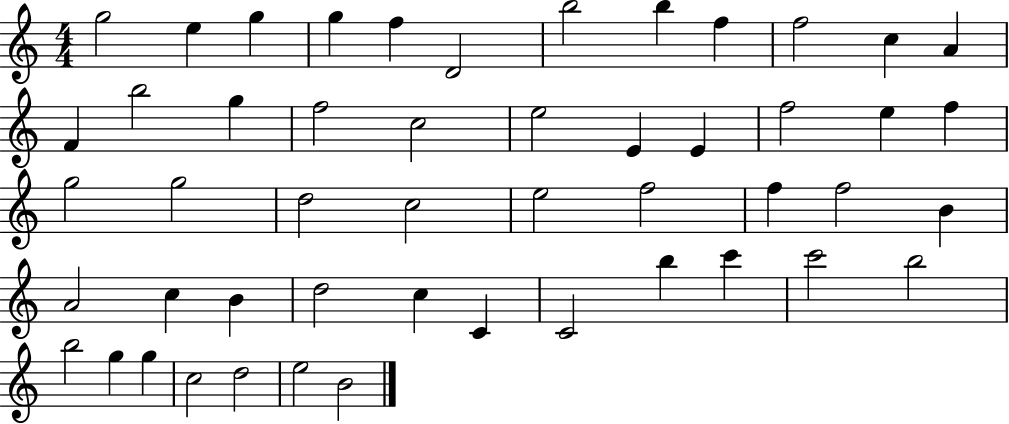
{
  \clef treble
  \numericTimeSignature
  \time 4/4
  \key c \major
  g''2 e''4 g''4 | g''4 f''4 d'2 | b''2 b''4 f''4 | f''2 c''4 a'4 | \break f'4 b''2 g''4 | f''2 c''2 | e''2 e'4 e'4 | f''2 e''4 f''4 | \break g''2 g''2 | d''2 c''2 | e''2 f''2 | f''4 f''2 b'4 | \break a'2 c''4 b'4 | d''2 c''4 c'4 | c'2 b''4 c'''4 | c'''2 b''2 | \break b''2 g''4 g''4 | c''2 d''2 | e''2 b'2 | \bar "|."
}